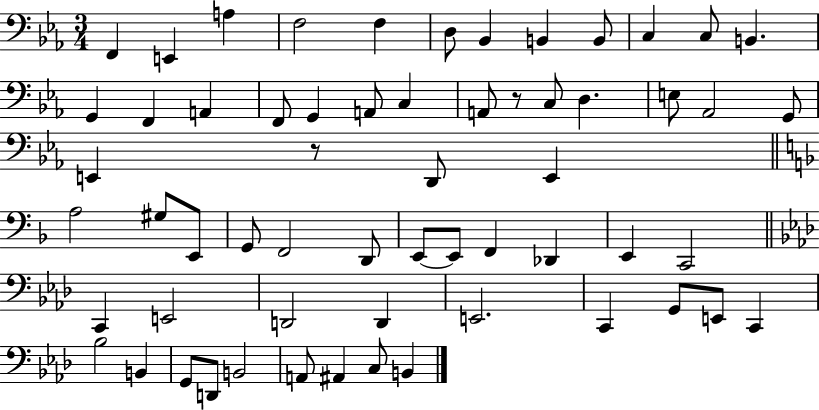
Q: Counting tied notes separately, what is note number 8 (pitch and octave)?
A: B2